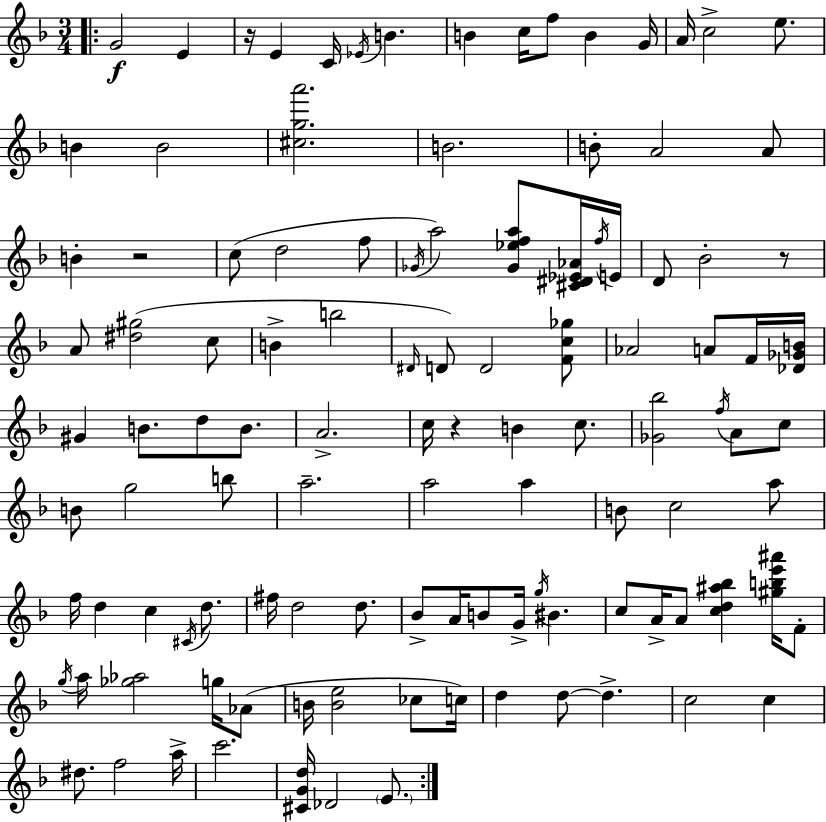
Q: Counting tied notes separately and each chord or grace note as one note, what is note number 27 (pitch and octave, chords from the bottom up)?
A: A5